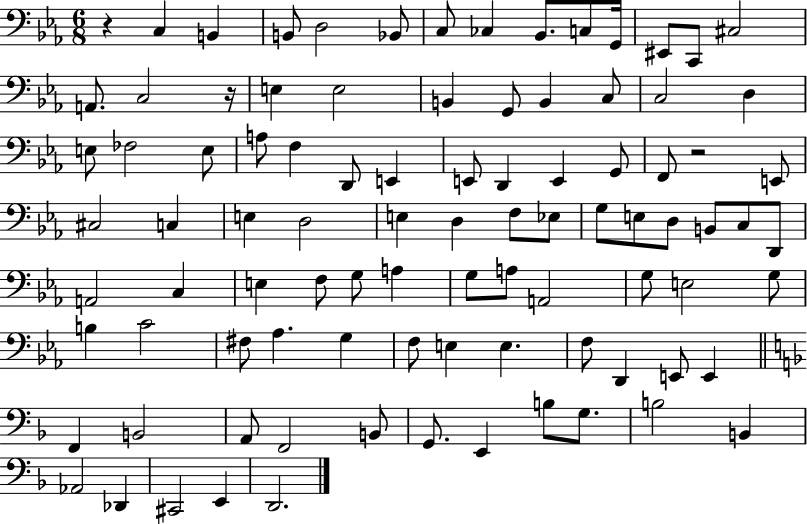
{
  \clef bass
  \numericTimeSignature
  \time 6/8
  \key ees \major
  r4 c4 b,4 | b,8 d2 bes,8 | c8 ces4 bes,8. c8 g,16 | eis,8 c,8 cis2 | \break a,8. c2 r16 | e4 e2 | b,4 g,8 b,4 c8 | c2 d4 | \break e8 fes2 e8 | a8 f4 d,8 e,4 | e,8 d,4 e,4 g,8 | f,8 r2 e,8 | \break cis2 c4 | e4 d2 | e4 d4 f8 ees8 | g8 e8 d8 b,8 c8 d,8 | \break a,2 c4 | e4 f8 g8 a4 | g8 a8 a,2 | g8 e2 g8 | \break b4 c'2 | fis8 aes4. g4 | f8 e4 e4. | f8 d,4 e,8 e,4 | \break \bar "||" \break \key f \major f,4 b,2 | a,8 f,2 b,8 | g,8. e,4 b8 g8. | b2 b,4 | \break aes,2 des,4 | cis,2 e,4 | d,2. | \bar "|."
}